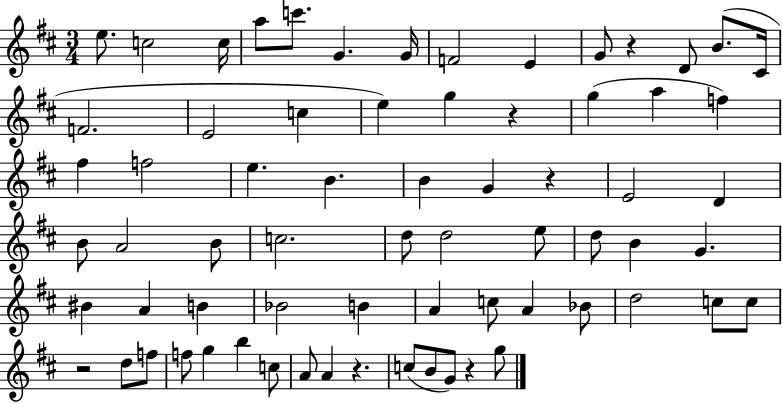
E5/e. C5/h C5/s A5/e C6/e. G4/q. G4/s F4/h E4/q G4/e R/q D4/e B4/e. C#4/s F4/h. E4/h C5/q E5/q G5/q R/q G5/q A5/q F5/q F#5/q F5/h E5/q. B4/q. B4/q G4/q R/q E4/h D4/q B4/e A4/h B4/e C5/h. D5/e D5/h E5/e D5/e B4/q G4/q. B#4/q A4/q B4/q Bb4/h B4/q A4/q C5/e A4/q Bb4/e D5/h C5/e C5/e R/h D5/e F5/e F5/e G5/q B5/q C5/e A4/e A4/q R/q. C5/e B4/e G4/e R/q G5/e